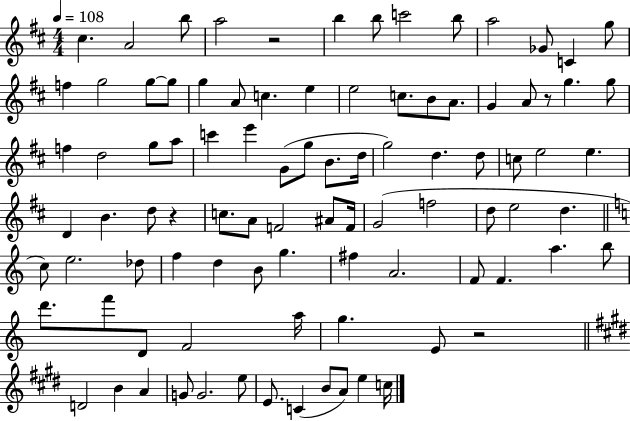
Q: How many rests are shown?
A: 4